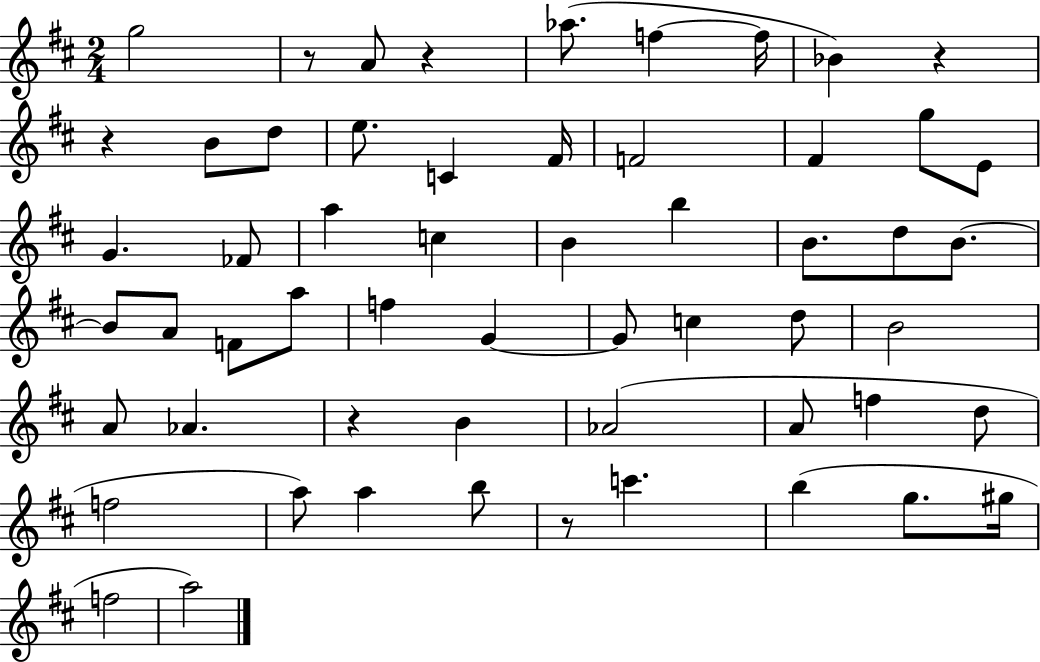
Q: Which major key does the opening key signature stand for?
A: D major